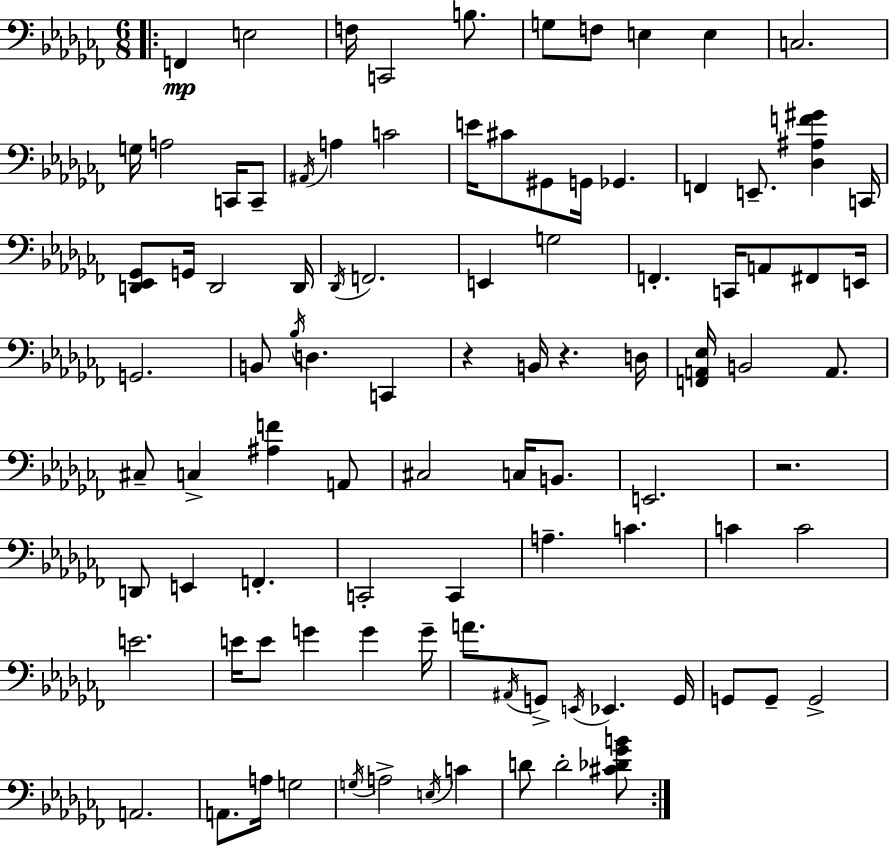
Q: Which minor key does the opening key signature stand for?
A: Ab minor